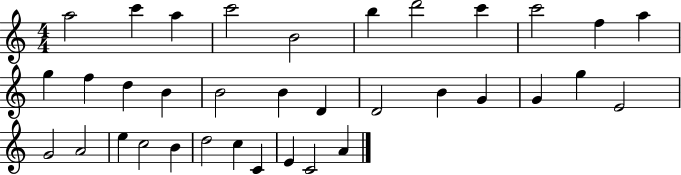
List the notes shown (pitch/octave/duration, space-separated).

A5/h C6/q A5/q C6/h B4/h B5/q D6/h C6/q C6/h F5/q A5/q G5/q F5/q D5/q B4/q B4/h B4/q D4/q D4/h B4/q G4/q G4/q G5/q E4/h G4/h A4/h E5/q C5/h B4/q D5/h C5/q C4/q E4/q C4/h A4/q